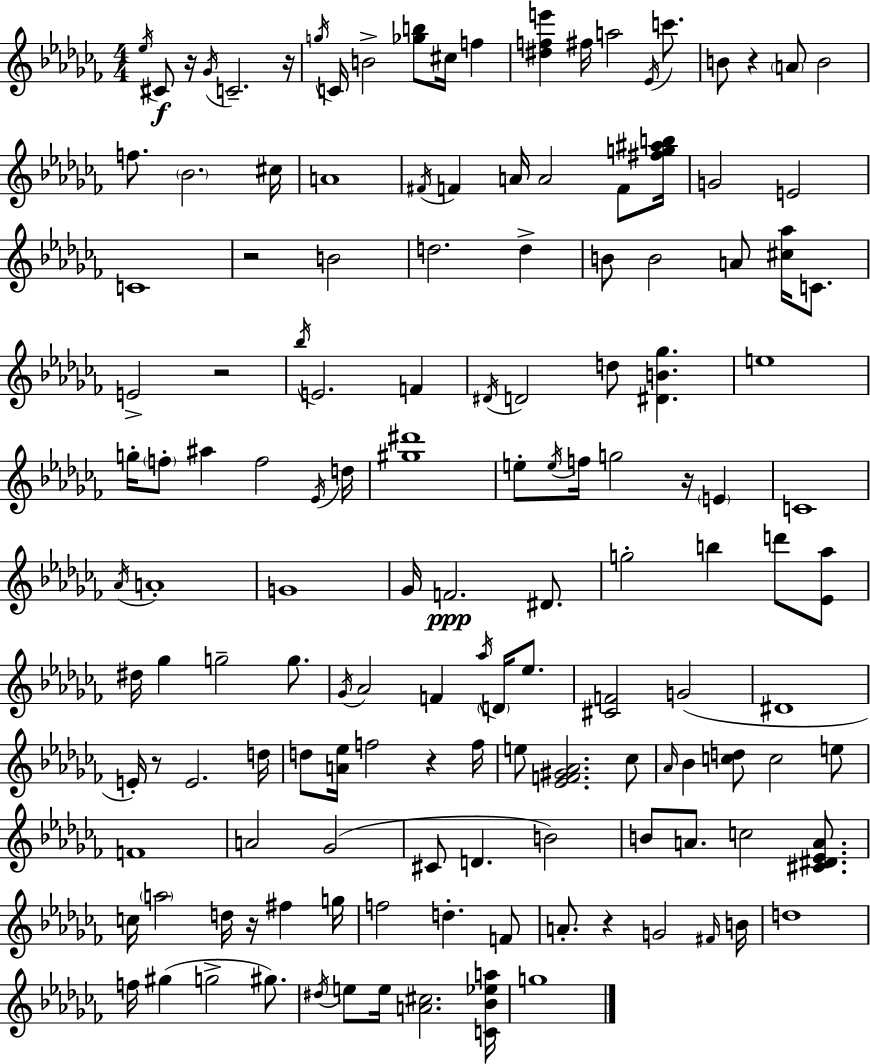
{Eb5/s} C#4/e R/s {Gb4/s} C4/h. R/s {G5/s} C4/s B4/h [Gb5,B5]/e C#5/s F5/q [D#5,F5,E6]/q F#5/s A5/h {Eb4/s} C6/e. B4/e R/q A4/e B4/h F5/e. Bb4/h. C#5/s A4/w {F#4/s} F4/q A4/s A4/h F4/e [F#5,G5,A#5,B5]/s G4/h E4/h C4/w R/h B4/h D5/h. D5/q B4/e B4/h A4/e [C#5,Ab5]/s C4/e. E4/h R/h {Bb5/s} E4/h. F4/q {D#4/s} D4/h D5/e [D#4,B4,Gb5]/q. E5/w G5/s F5/e A#5/q F5/h {Eb4/s} D5/s [G#5,D#6]/w E5/e {E5/s} F5/s G5/h R/s E4/q C4/w {Ab4/s} A4/w G4/w Gb4/s F4/h. D#4/e. G5/h B5/q D6/e [Eb4,Ab5]/e D#5/s Gb5/q G5/h G5/e. {Gb4/s} Ab4/h F4/q {Ab5/s} D4/s Eb5/e. [C#4,F4]/h G4/h D#4/w E4/s R/e E4/h. D5/s D5/e [A4,Eb5]/s F5/h R/q F5/s E5/e [Eb4,F4,G#4,Ab4]/h. Cb5/e {Ab4/s} Bb4/q [C5,D5]/e C5/h E5/e F4/w A4/h Gb4/h C#4/e D4/q. B4/h B4/e A4/e. C5/h [C#4,D#4,Eb4,A4]/e. C5/s A5/h D5/s R/s F#5/q G5/s F5/h D5/q. F4/e A4/e. R/q G4/h {F#4/s} B4/s D5/w F5/s G#5/q G5/h G#5/e. {D#5/s} E5/e E5/s [A4,C#5]/h. [C4,Bb4,Eb5,A5]/s G5/w